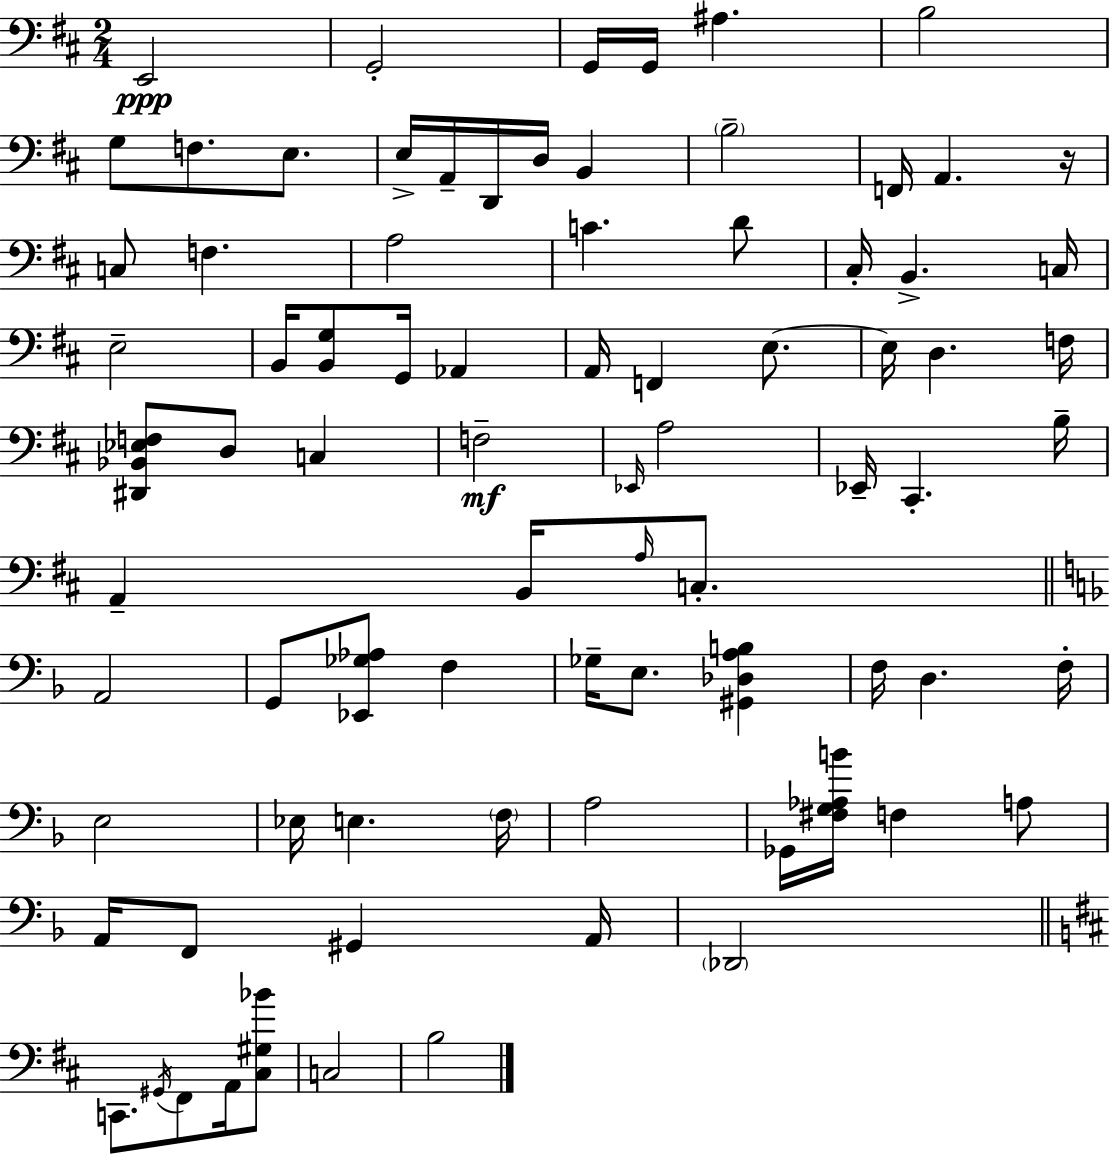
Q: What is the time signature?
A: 2/4